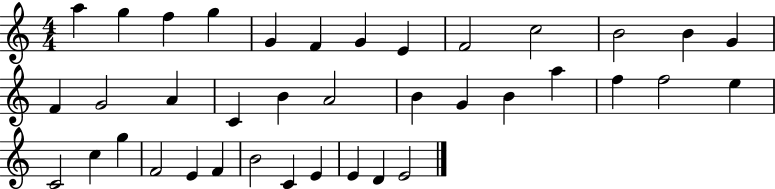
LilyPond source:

{
  \clef treble
  \numericTimeSignature
  \time 4/4
  \key c \major
  a''4 g''4 f''4 g''4 | g'4 f'4 g'4 e'4 | f'2 c''2 | b'2 b'4 g'4 | \break f'4 g'2 a'4 | c'4 b'4 a'2 | b'4 g'4 b'4 a''4 | f''4 f''2 e''4 | \break c'2 c''4 g''4 | f'2 e'4 f'4 | b'2 c'4 e'4 | e'4 d'4 e'2 | \break \bar "|."
}